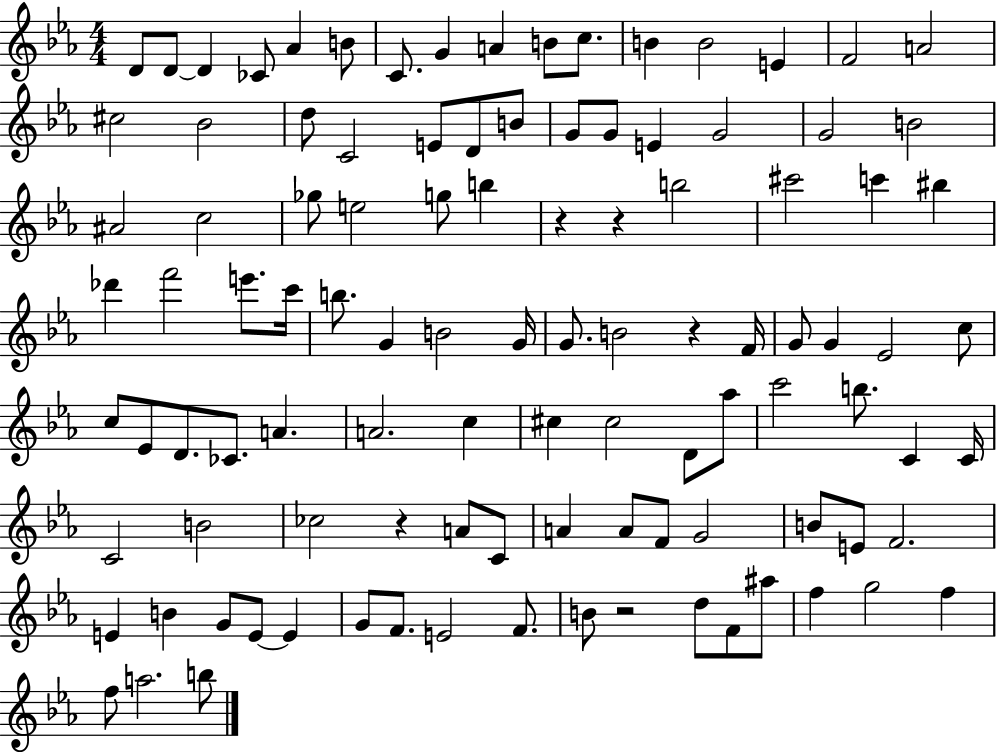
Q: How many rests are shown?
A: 5